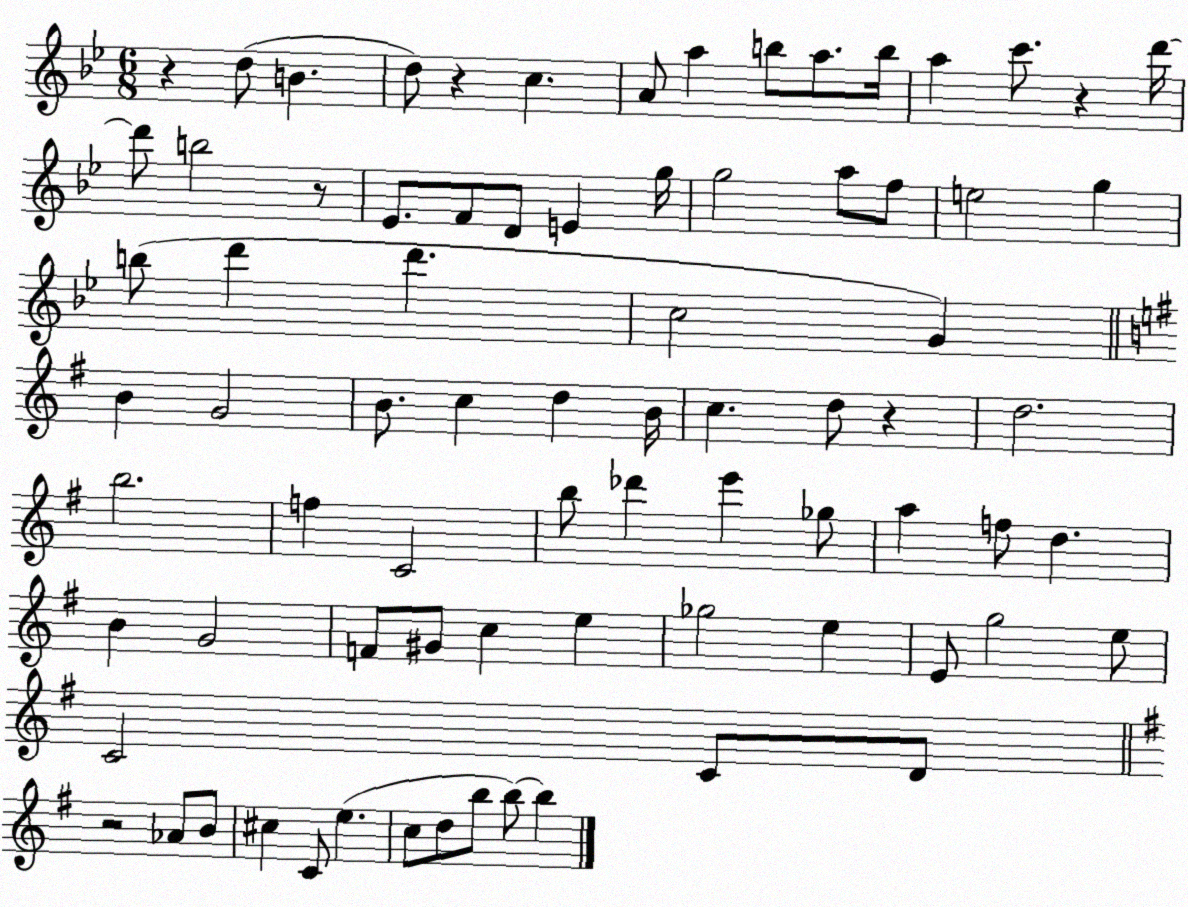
X:1
T:
M:6/8
L:1/8
K:Bb
z2 (d =B3 | d) z2 c3 | A a2 =b a3/2 =b/2 | a2 c'3/2 z2 d'/2- |
d' =b4 z | E3/2 F D =E2 g/2 | g4 a f | =e4 g2 |
(=b d'2 d'3 | c4 G2) ||
K:Em
B2 G4 | B3/2 c2 d2 B/2 | c3 d z2 | d6 |
b6 | =f2 C4 | b _d'2 e'2 _g | a2 =f d3 |
B2 G4 | =F ^G c2 e2 | _g4 e2 | E g4 e |
C4 C D ||
K:G
z4 _A B | ^c2 =C (e3 | c d b b-) b2 |]